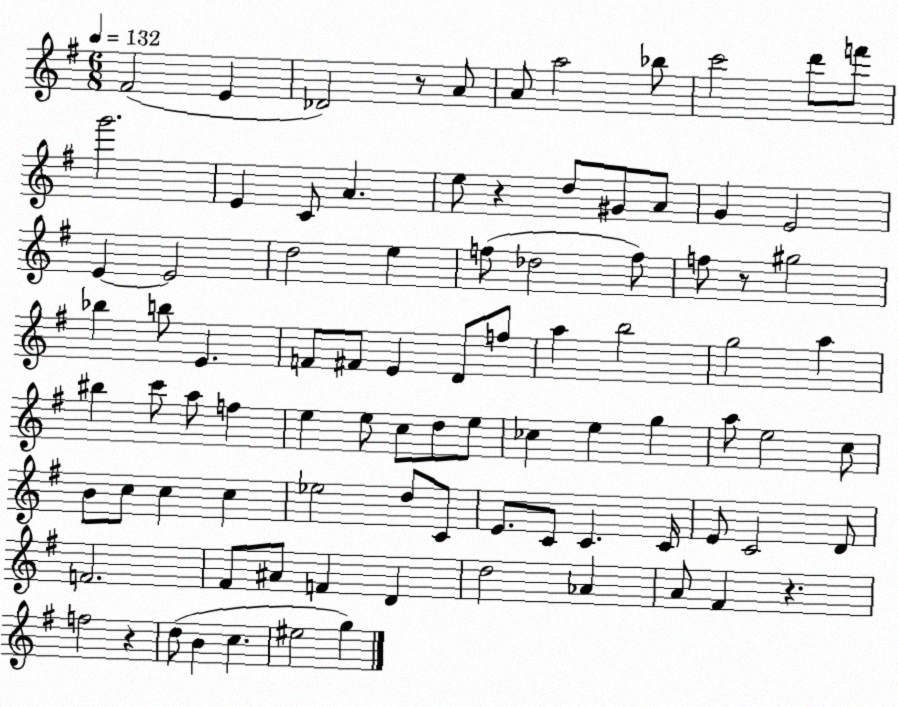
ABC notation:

X:1
T:
M:6/8
L:1/8
Q:1/4=132
K:G
(F4 E2 | _D4) z A | A a4 _b | c'4 d' =f' |
g'6 | E2 C A3 | e z2 d ^G A | G2 E4 |
E2- E4 | d4 e2 | (=f _d4 =f) | =f z ^g4 |
_b2 =b E3 | =F ^F E2 D =f | a2 b4 | g4 a2 |
^b2 c' a =f2 | e2 e c d e | _c2 e2 g2 | a e4 c |
B c c2 c2 | _e4 d C | E3/2 C C3 C/2 | E C4 D |
=F6 | F ^A =F2 D2 | d4 _A2 | A F2 z3 |
=f4 z2 | (d B2 c3 | ^e4 g2) |]